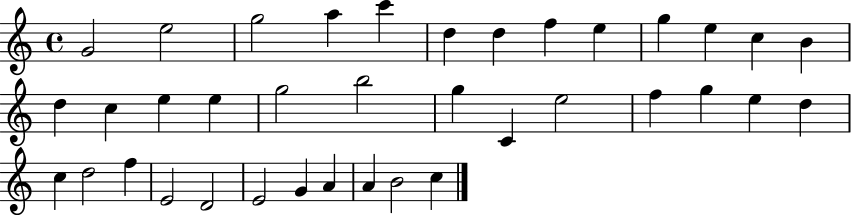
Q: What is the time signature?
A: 4/4